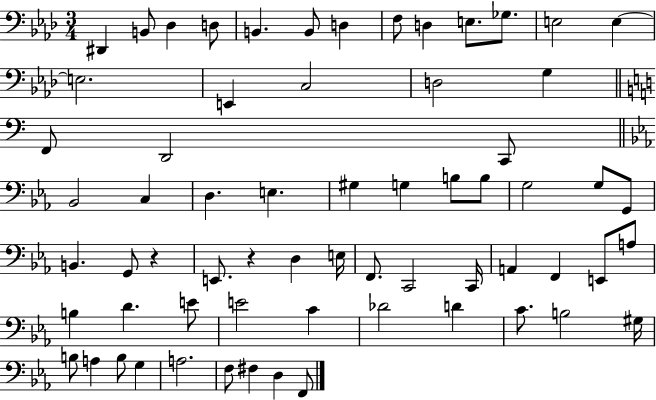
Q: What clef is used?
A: bass